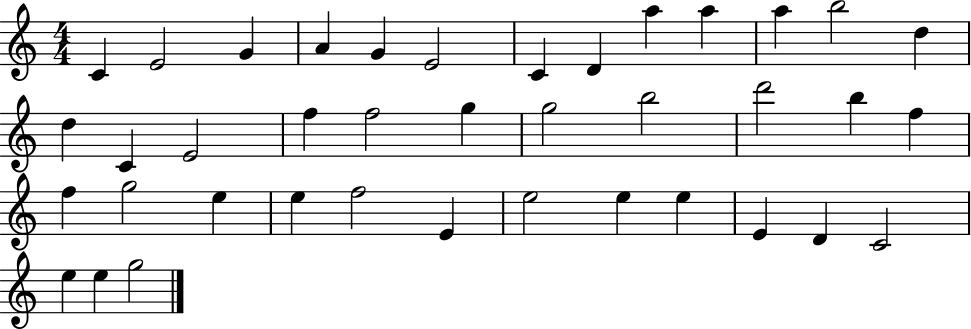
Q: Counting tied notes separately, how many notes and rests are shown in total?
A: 39